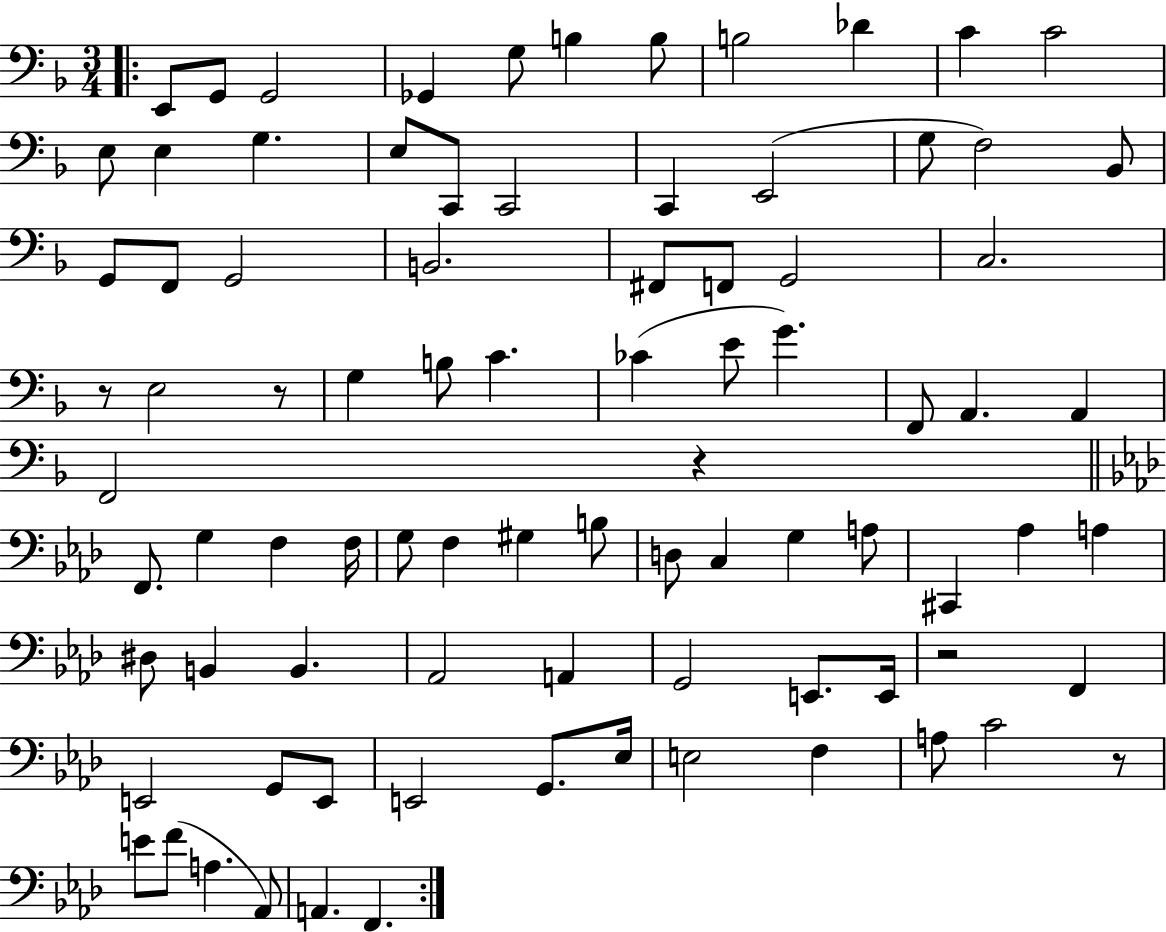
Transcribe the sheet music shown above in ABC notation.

X:1
T:
M:3/4
L:1/8
K:F clef=bass
|: E,, G,, G,,4 | _G,,2 =G, =B,2 =B, | =B,4 _D2 | C2 C4 |
E, E,2 G,3 | E, C,, C,,4 | C,,2 (E,,4 | G, F,4) B,, |
G,, F,, G,,4 | =B,,6 | ^F,, =F,, G,,4 | C,6 |
z E,4 z | G,2 =B, C3 | (_C2 E G3) | F,, A,,3 A,,2 |
F,,4 z2 ||
K:Fm clef=bass
F,,3/2 G,2 F,2 F,/2 | G, F,2 ^G,2 =B, | =D, C,2 G,2 =A, | ^C,,2 A,2 =A,2 |
^D, =B,,2 =B,,3 | A,,4 =A,,2 | G,,4 =E,,3/2 =E,,/2 | z4 F,,2 |
=E,,4 G,, =E,, | =E,,4 G,,3/2 _E,/2 | =E,4 F,2 | =A, C4 z |
=E (F =A,3 _A,,) | =A,,3 F,,3 :|